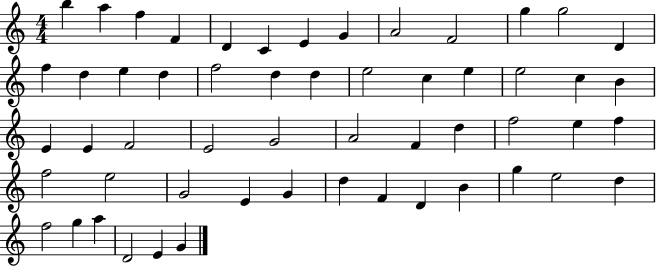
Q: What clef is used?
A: treble